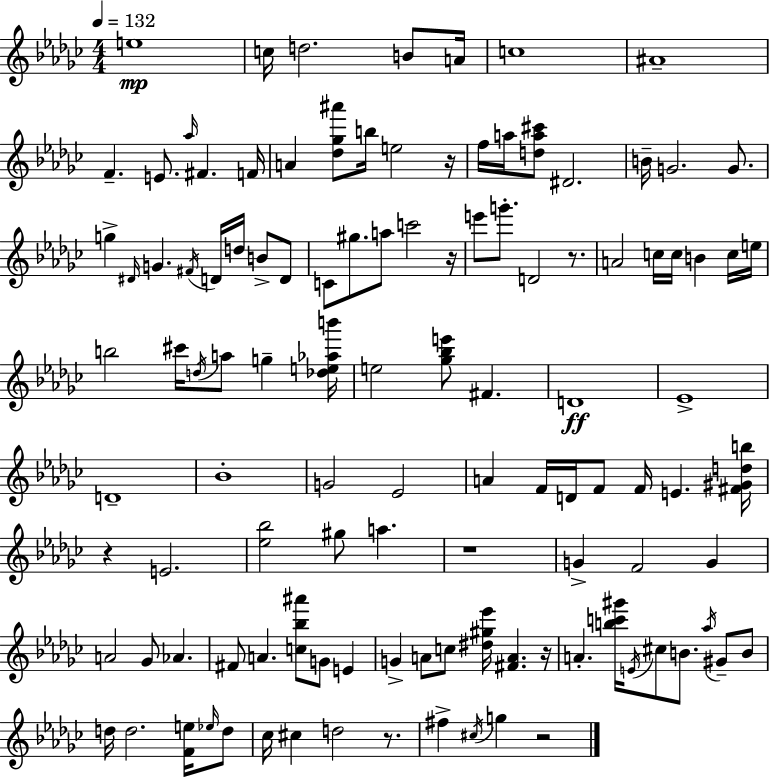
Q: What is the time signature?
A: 4/4